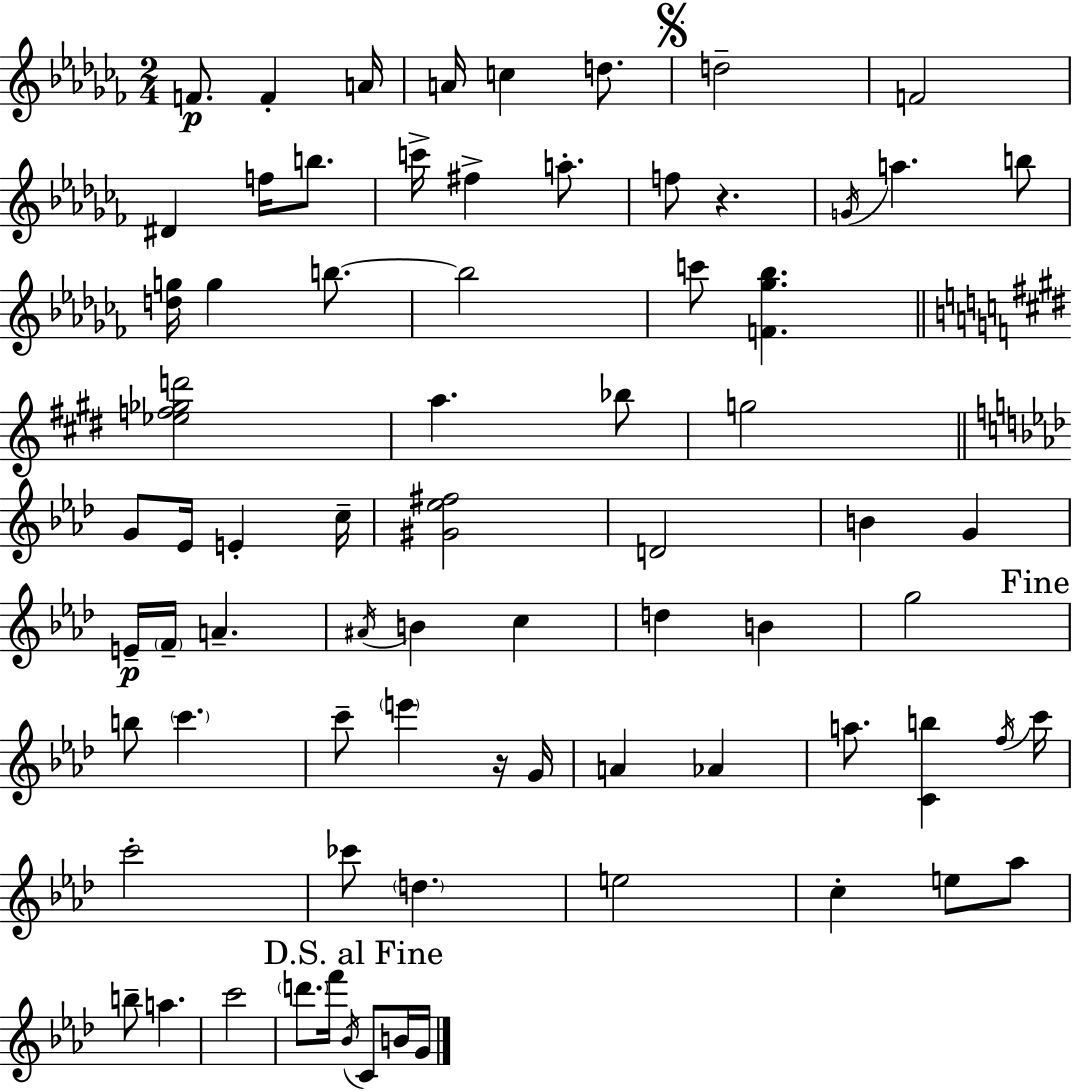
X:1
T:
M:2/4
L:1/8
K:Abm
!p!=F3/2 .=F2 =A/2 | =A/2 =c2 =d3/2 !segno!| !tenuto!=d4 | =F4 |
^D2 =f/2 =b3/2 | !accent!=c'/2 !accent!^f2 .=a3/2 | =f z3 | {/=G/2} =a3 =b |
[=d=g]/2 =g2 =b3/2- | =b4 | =c' [=Fgb]3 ||
K:E
[_e=f_g=d']4 | a3 _b | =g4 ||
K:Ab
G E/2 .=E2 !tenuto!c/2 | [^Ge^f]4 | =D4 | =B2 G2 |
!p!!tenuto!=E/2 !tenuto!F/2 !tenuto!=A3 | {/^A/2} =B2 c2 | =d2 =B2 | g4 "^Fine"|
=b c'3 | !tenuto!c' =e'2 z/2 G/2 | =A2 _A2 | =a3/2 [C=b]2 {/f/2} c'/2 |
.c'4 | _c' =d3 | =e4 | .c2 =e a |
!tenuto!=b =a3 | c'4 | =d'3/2 f'/2 {/B/2} C =B/2 G/2 "^D.S. al Fine"|]